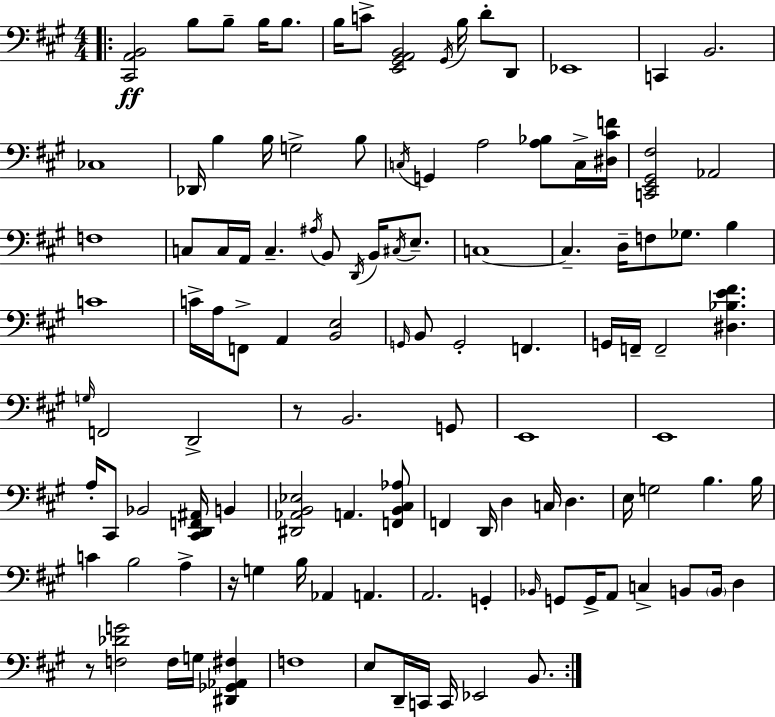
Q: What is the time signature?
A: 4/4